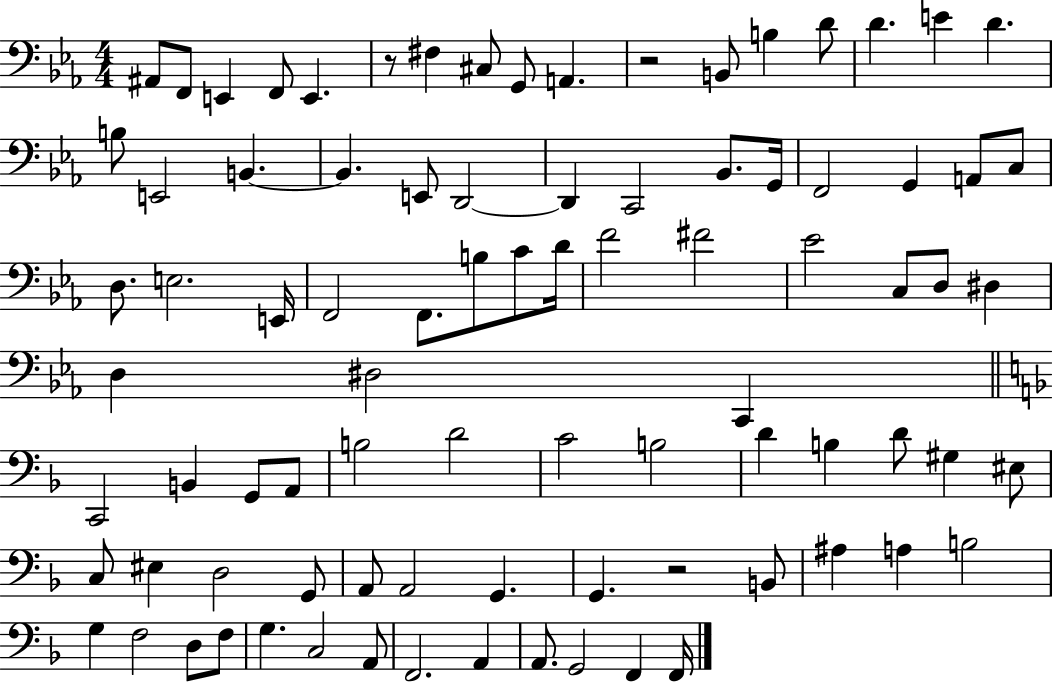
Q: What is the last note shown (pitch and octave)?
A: F2